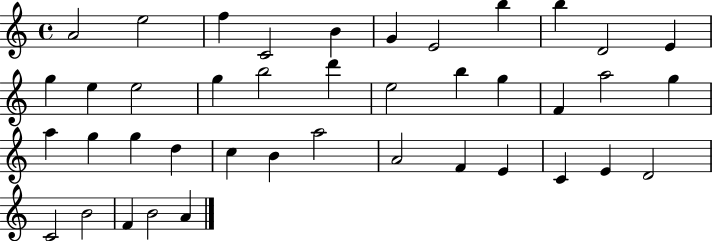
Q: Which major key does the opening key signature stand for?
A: C major